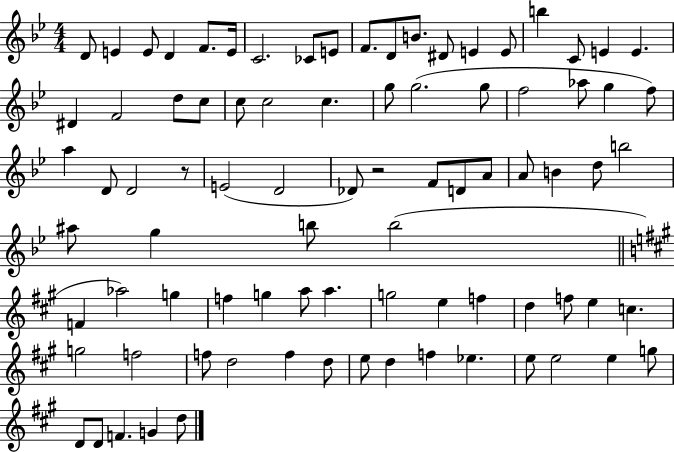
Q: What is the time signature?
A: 4/4